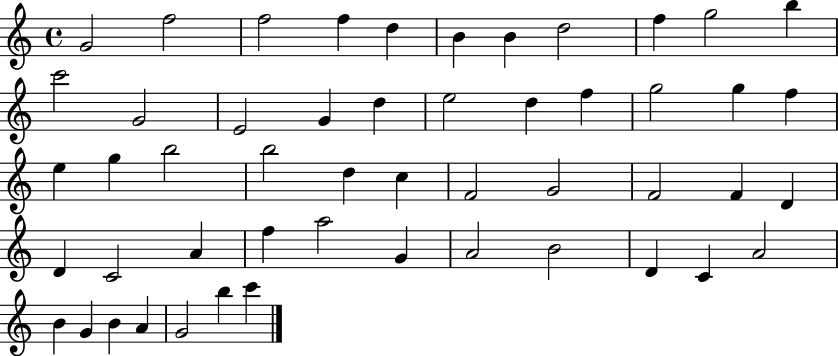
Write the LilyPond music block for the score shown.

{
  \clef treble
  \time 4/4
  \defaultTimeSignature
  \key c \major
  g'2 f''2 | f''2 f''4 d''4 | b'4 b'4 d''2 | f''4 g''2 b''4 | \break c'''2 g'2 | e'2 g'4 d''4 | e''2 d''4 f''4 | g''2 g''4 f''4 | \break e''4 g''4 b''2 | b''2 d''4 c''4 | f'2 g'2 | f'2 f'4 d'4 | \break d'4 c'2 a'4 | f''4 a''2 g'4 | a'2 b'2 | d'4 c'4 a'2 | \break b'4 g'4 b'4 a'4 | g'2 b''4 c'''4 | \bar "|."
}